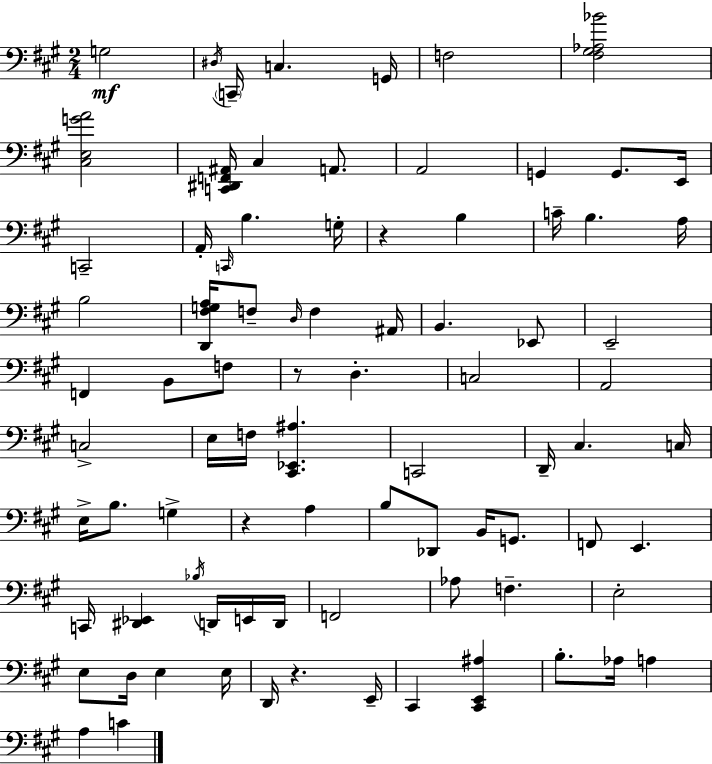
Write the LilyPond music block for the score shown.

{
  \clef bass
  \numericTimeSignature
  \time 2/4
  \key a \major
  g2\mf | \acciaccatura { dis16 } \parenthesize c,16-- c4. g,16 | f2 | <fis gis aes bes'>2 | \break <cis e g' a'>2 | <c, dis, f, ais,>16 cis4 a,8. | a,2 | g,4 g,8. e,16 | \break c,2-- | a,16-. \grace { c,16 } b4. g16-. | r4 b4 | c'16-- b4. a16 | \break b2 | <d, fis g a>16 f8-- \grace { d16 } f4 ais,16 | b,4. ees,8 | e,2-- | \break f,4 b,8 f8 | r8 d4.-. | c2 | a,2 | \break c2-> | e16 f16 <cis, ees, ais>4. | c,2 | d,16-- cis4. c16 | \break e16-> b8. g4-> | r4 a4 | b8 des,8 b,16 g,8. | f,8 e,4. | \break c,16 <dis, ees,>4 \acciaccatura { bes16 } d,16 e,16 d,16 | f,2 | aes8 f4.-- | e2-. | \break e8 d16 e4 e16 | d,16 r4. e,16-- | cis,4 <cis, e, ais>4 | b8.-. aes16 a4 | \break a4 c'4 | \bar "|."
}